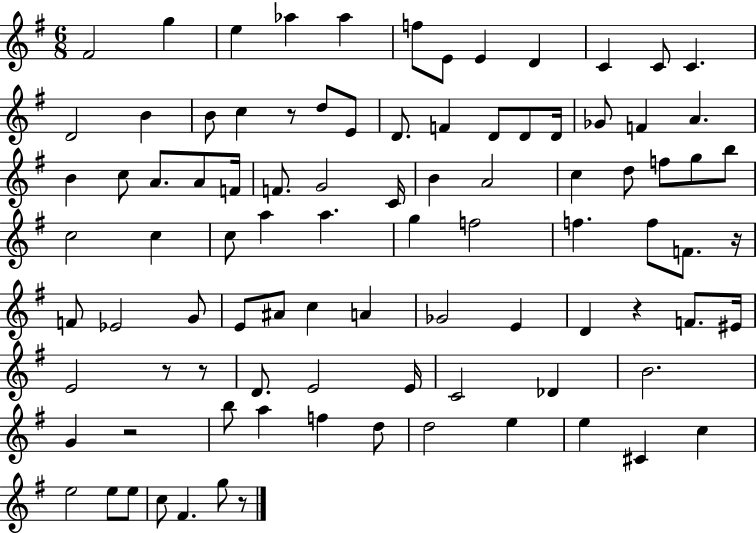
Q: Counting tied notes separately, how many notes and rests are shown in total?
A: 93